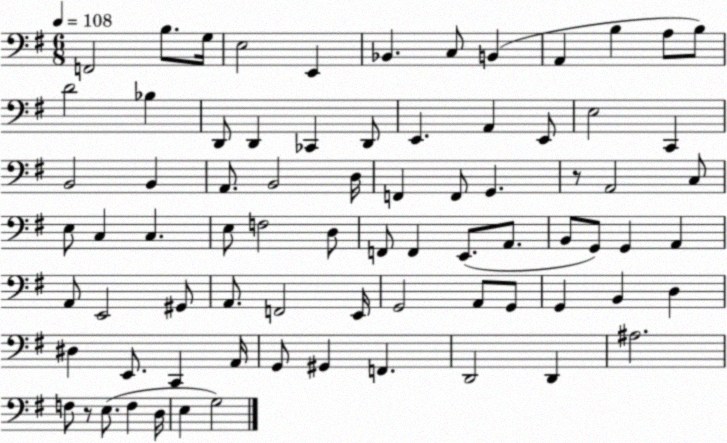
X:1
T:
M:6/8
L:1/8
Q:1/4=108
K:G clef=bass
=F,,4 B,3/2 G,/2 | E,4 E,,2 | _B,,3 C, (=B,,2 | A,,2 B,2 A, B,) |
D4 _B,2 | D,, D,,2 _C,,2 D,, | E,,3 A,,2 E,, | E,4 C,,2 |
B,,4 B,,2 | A,,3/2 B,,4 D,/2 | =F,,2 =F,, G,,3 | z A,,4 C, |
E, C,2 C,3 | E, =F,4 D, | =F,, =F,,2 (E,,3/2 A,,3/2 | B,, G,,) G,,2 A,,2 |
A,, E,,4 ^G,, | A,,3/2 =F,,4 E,,/2 | G,,4 A,, G,, | G,,2 B,,2 D,2 |
^D,2 E,,3/2 C,,2 A,,/2 | G,, ^G,,2 =F,,3 | D,,4 D,,2 | ^A,6 |
=F, z (E,3/2 =F,2 D,/2 | E,2 G,4) |]